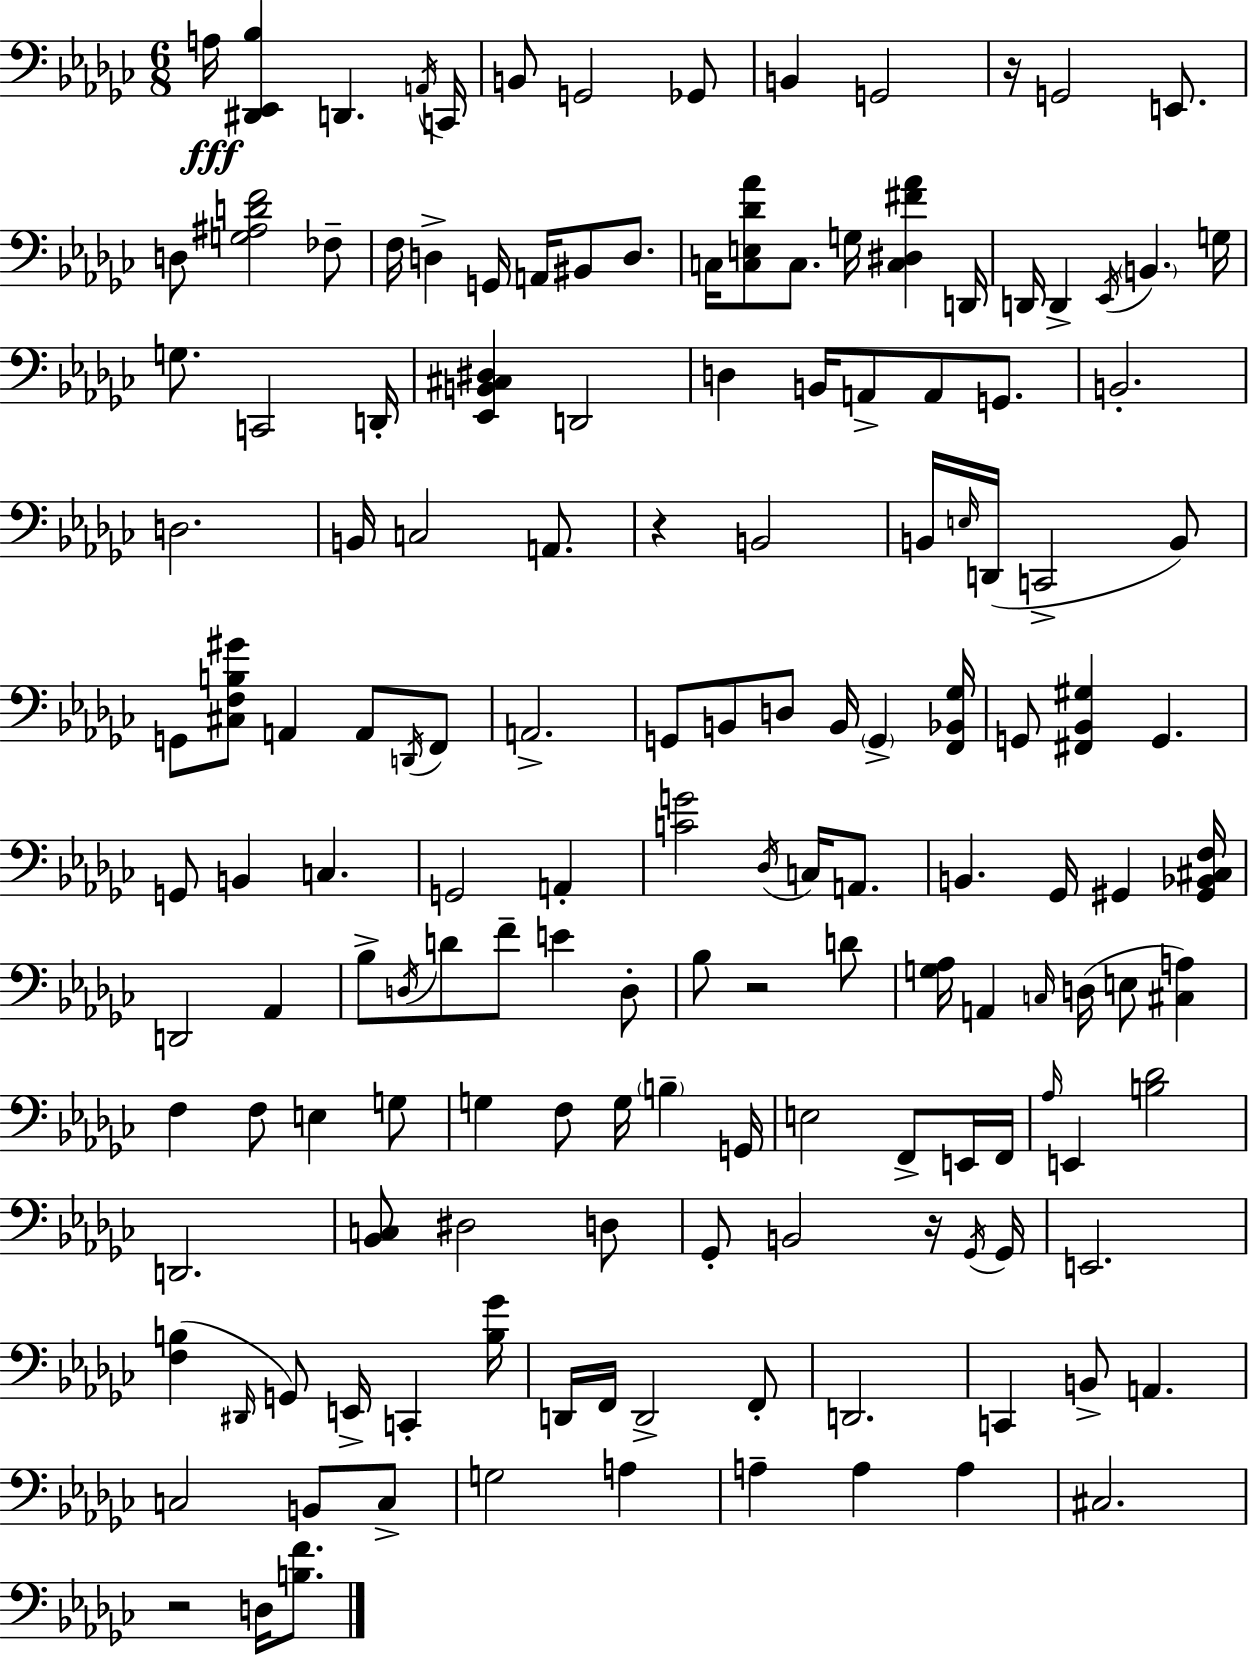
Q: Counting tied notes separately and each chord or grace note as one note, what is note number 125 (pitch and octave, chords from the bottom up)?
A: D#2